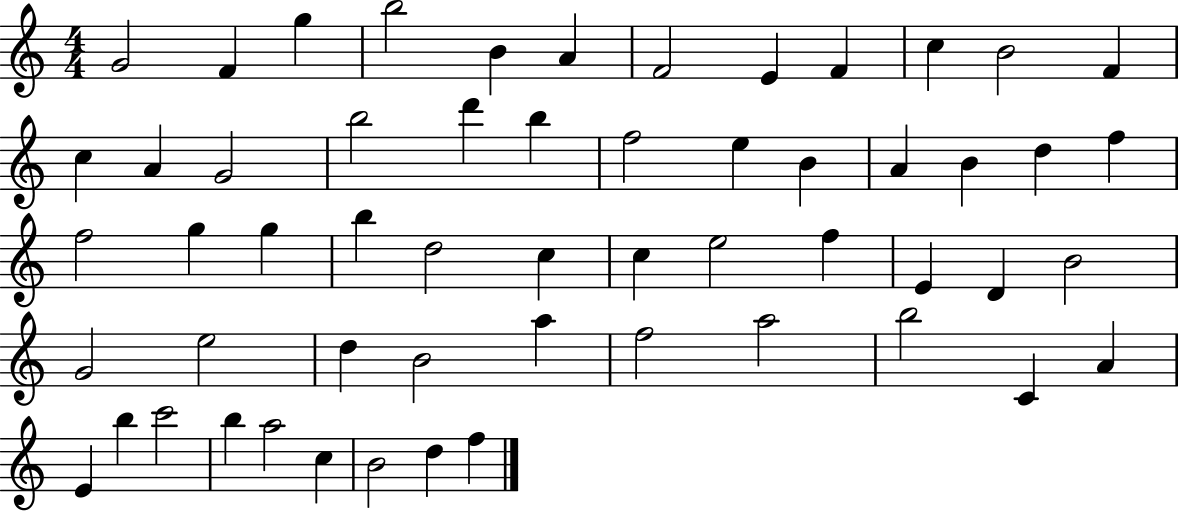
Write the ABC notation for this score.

X:1
T:
M:4/4
L:1/8
K:C
G4 F2 g2 | b4 B2 A2 | F4 E2 F2 | c2 B4 F2 |
c2 A2 G4 | b4 d'2 b2 | f4 e2 B2 | A2 B2 d2 f2 |
f4 g2 g2 | b2 d4 c2 | c2 e4 f2 | E2 D2 B4 |
G4 e4 | d2 B4 a2 | f4 a4 | b4 C2 A2 |
E2 b2 c'4 | b2 a4 c2 | B4 d2 f2 |]